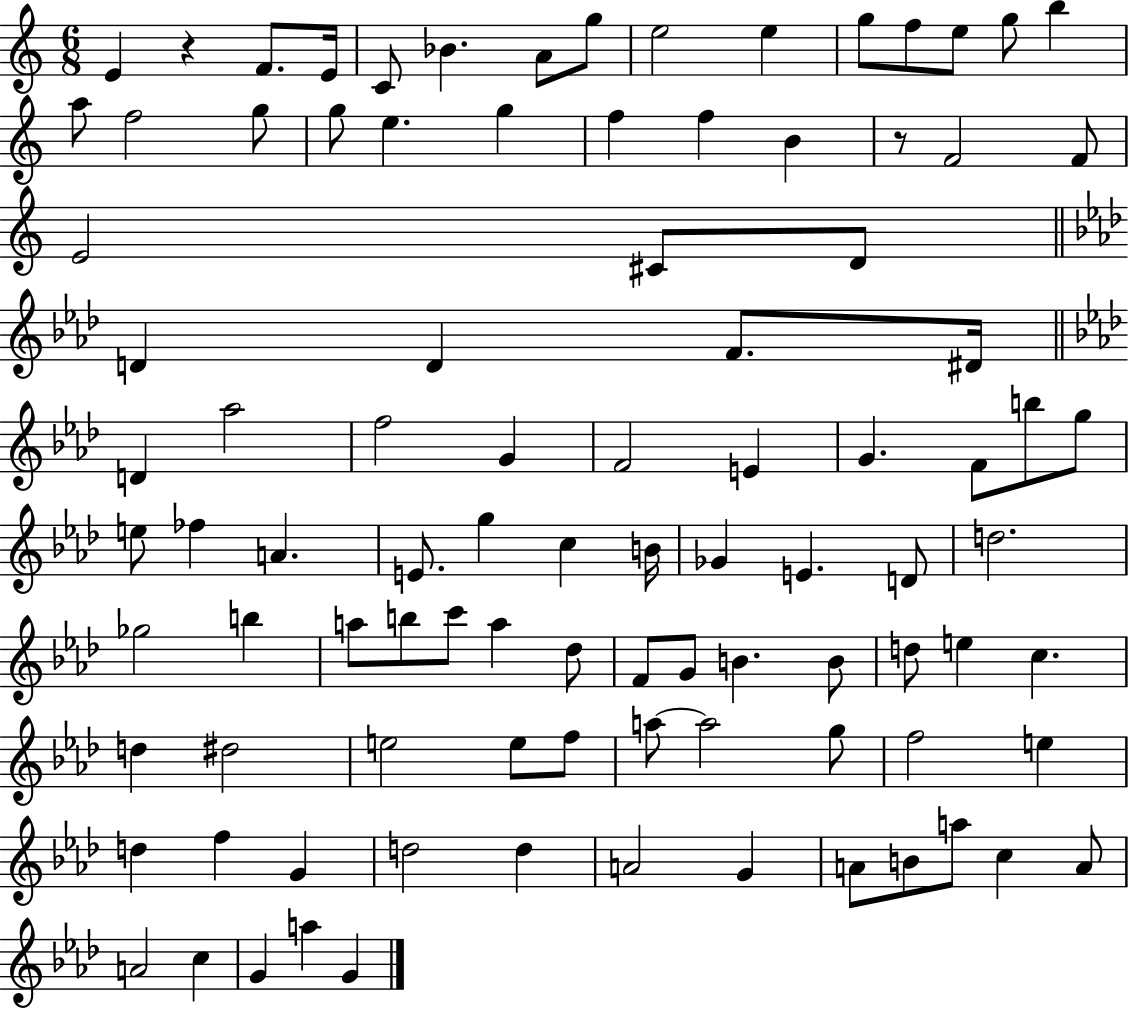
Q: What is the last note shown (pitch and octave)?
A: G4